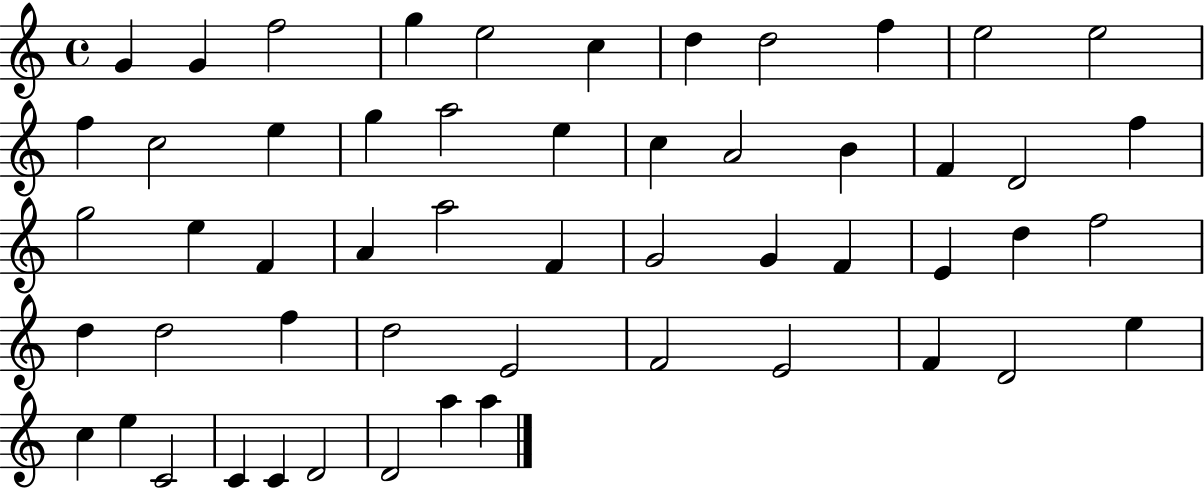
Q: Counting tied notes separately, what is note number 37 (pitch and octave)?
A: D5